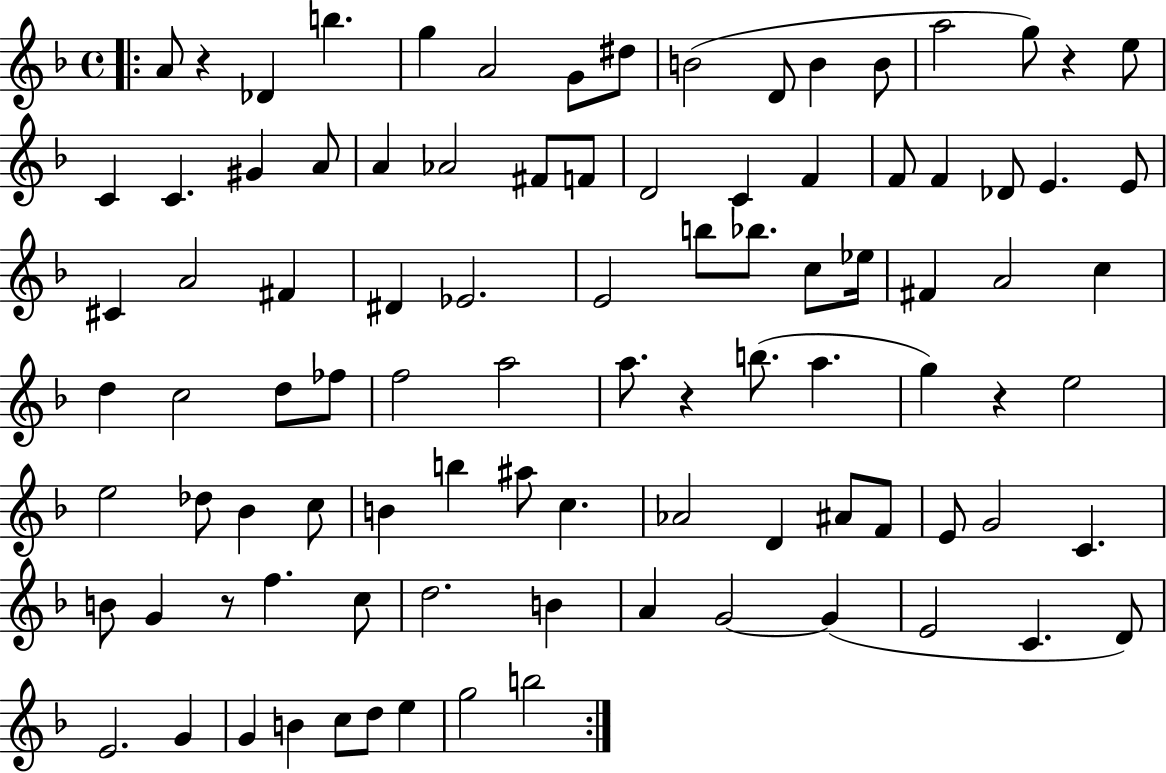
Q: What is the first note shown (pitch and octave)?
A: A4